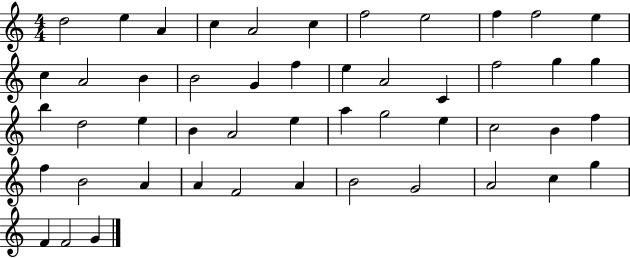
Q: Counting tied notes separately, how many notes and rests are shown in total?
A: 49